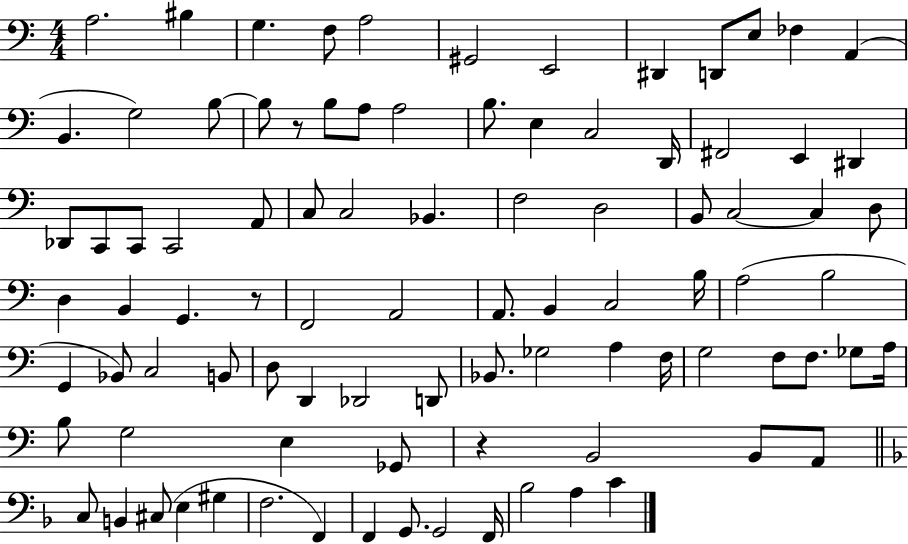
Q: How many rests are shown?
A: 3